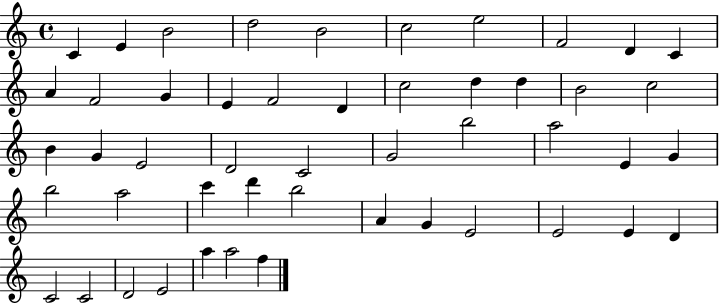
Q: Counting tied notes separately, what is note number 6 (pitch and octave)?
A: C5